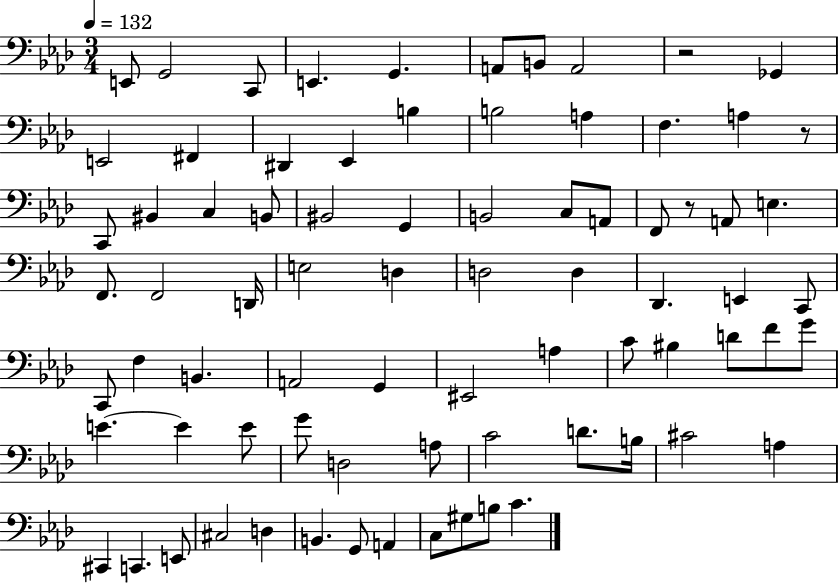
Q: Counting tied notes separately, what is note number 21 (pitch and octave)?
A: C3